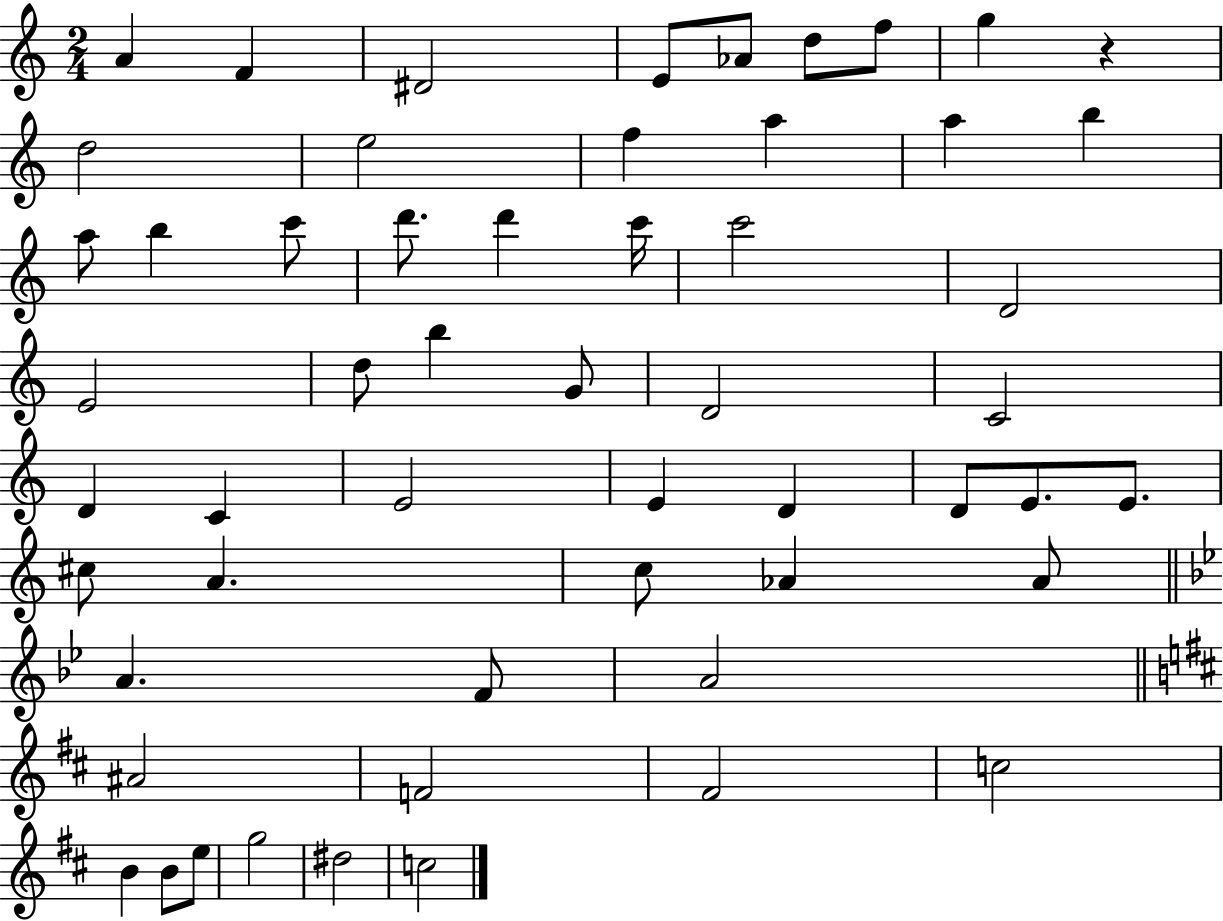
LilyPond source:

{
  \clef treble
  \numericTimeSignature
  \time 2/4
  \key c \major
  a'4 f'4 | dis'2 | e'8 aes'8 d''8 f''8 | g''4 r4 | \break d''2 | e''2 | f''4 a''4 | a''4 b''4 | \break a''8 b''4 c'''8 | d'''8. d'''4 c'''16 | c'''2 | d'2 | \break e'2 | d''8 b''4 g'8 | d'2 | c'2 | \break d'4 c'4 | e'2 | e'4 d'4 | d'8 e'8. e'8. | \break cis''8 a'4. | c''8 aes'4 aes'8 | \bar "||" \break \key g \minor a'4. f'8 | a'2 | \bar "||" \break \key d \major ais'2 | f'2 | fis'2 | c''2 | \break b'4 b'8 e''8 | g''2 | dis''2 | c''2 | \break \bar "|."
}